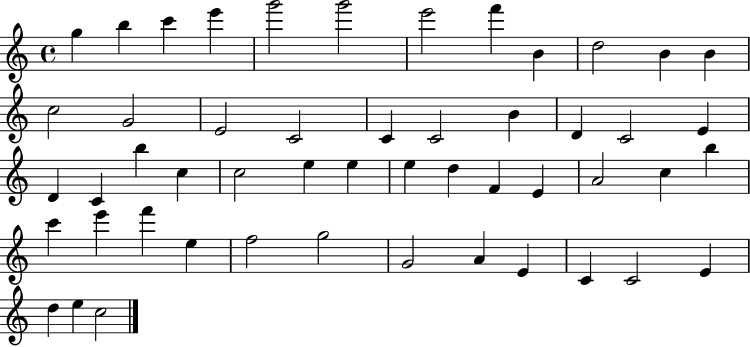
{
  \clef treble
  \time 4/4
  \defaultTimeSignature
  \key c \major
  g''4 b''4 c'''4 e'''4 | g'''2 g'''2 | e'''2 f'''4 b'4 | d''2 b'4 b'4 | \break c''2 g'2 | e'2 c'2 | c'4 c'2 b'4 | d'4 c'2 e'4 | \break d'4 c'4 b''4 c''4 | c''2 e''4 e''4 | e''4 d''4 f'4 e'4 | a'2 c''4 b''4 | \break c'''4 e'''4 f'''4 e''4 | f''2 g''2 | g'2 a'4 e'4 | c'4 c'2 e'4 | \break d''4 e''4 c''2 | \bar "|."
}